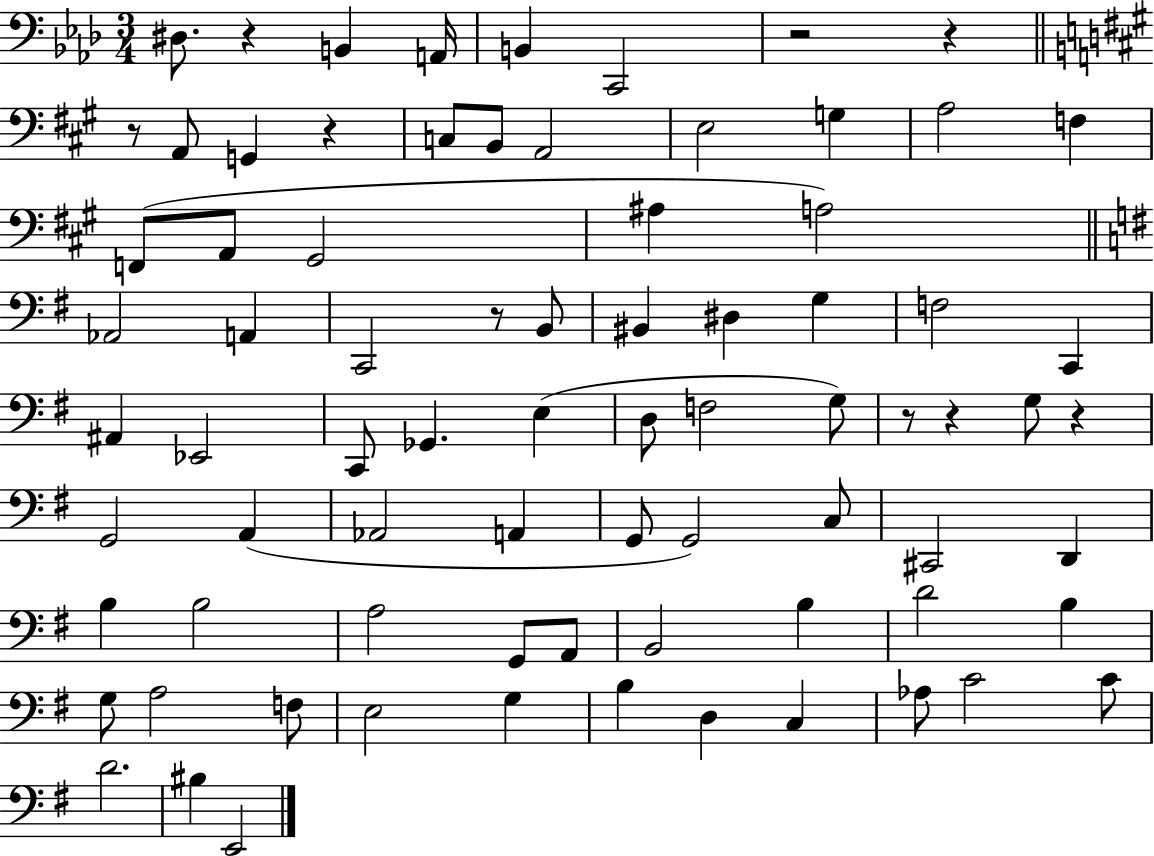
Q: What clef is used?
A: bass